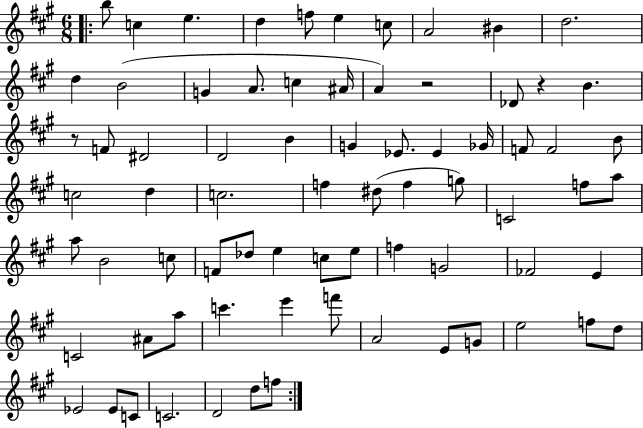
{
  \clef treble
  \numericTimeSignature
  \time 6/8
  \key a \major
  \repeat volta 2 { \bar ".|:" b''8 c''4 e''4. | d''4 f''8 e''4 c''8 | a'2 bis'4 | d''2. | \break d''4 b'2( | g'4 a'8. c''4 ais'16 | a'4) r2 | des'8 r4 b'4. | \break r8 f'8 dis'2 | d'2 b'4 | g'4 ees'8. ees'4 ges'16 | f'8 f'2 b'8 | \break c''2 d''4 | c''2. | f''4 dis''8( f''4 g''8) | c'2 f''8 a''8 | \break a''8 b'2 c''8 | f'8 des''8 e''4 c''8 e''8 | f''4 g'2 | fes'2 e'4 | \break c'2 ais'8 a''8 | c'''4. e'''4 f'''8 | a'2 e'8 g'8 | e''2 f''8 d''8 | \break ees'2 ees'8 c'8 | c'2. | d'2 d''8 f''8 | }
}